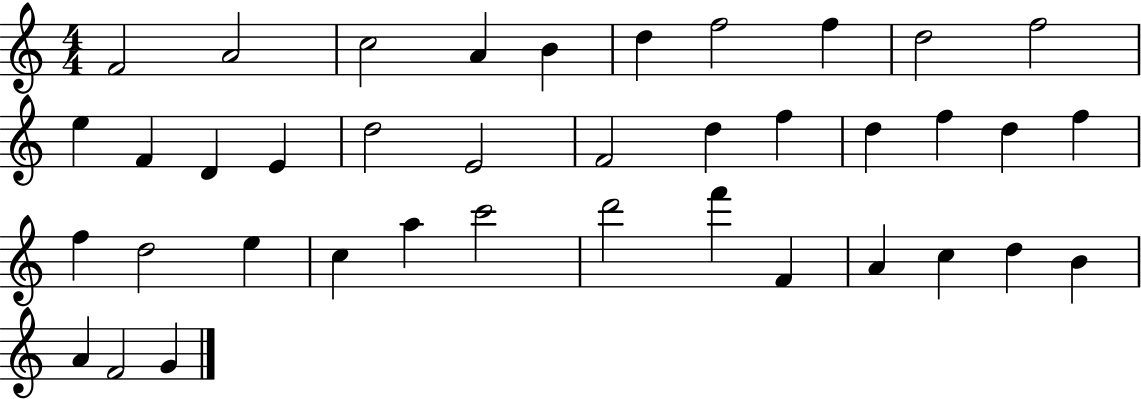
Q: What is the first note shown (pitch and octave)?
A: F4